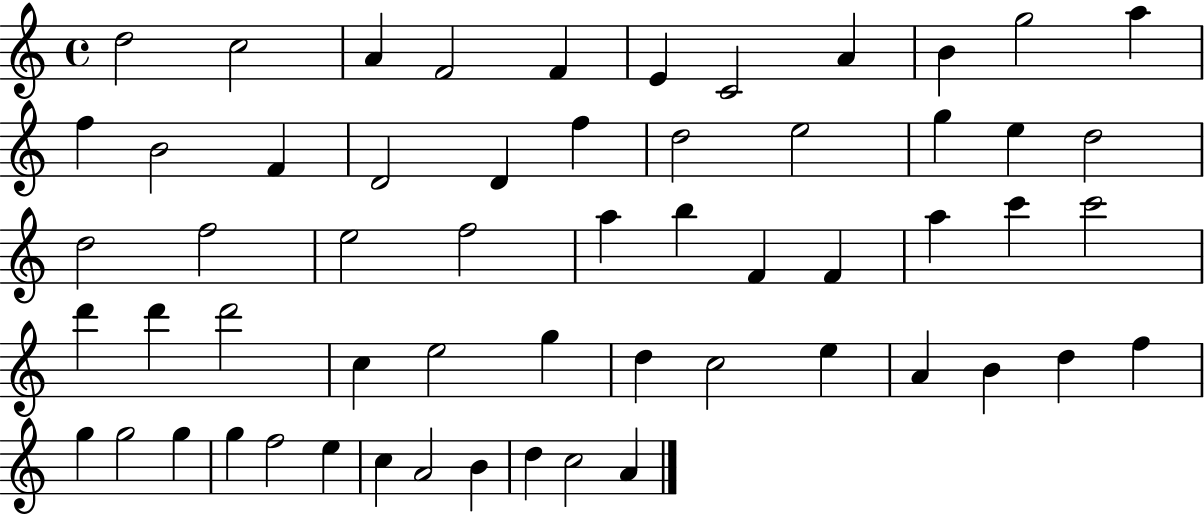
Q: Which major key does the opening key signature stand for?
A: C major